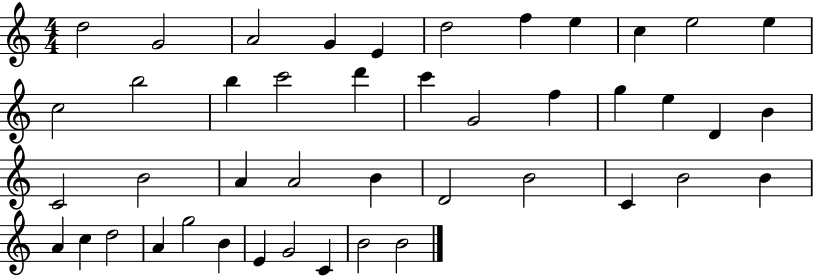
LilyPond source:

{
  \clef treble
  \numericTimeSignature
  \time 4/4
  \key c \major
  d''2 g'2 | a'2 g'4 e'4 | d''2 f''4 e''4 | c''4 e''2 e''4 | \break c''2 b''2 | b''4 c'''2 d'''4 | c'''4 g'2 f''4 | g''4 e''4 d'4 b'4 | \break c'2 b'2 | a'4 a'2 b'4 | d'2 b'2 | c'4 b'2 b'4 | \break a'4 c''4 d''2 | a'4 g''2 b'4 | e'4 g'2 c'4 | b'2 b'2 | \break \bar "|."
}